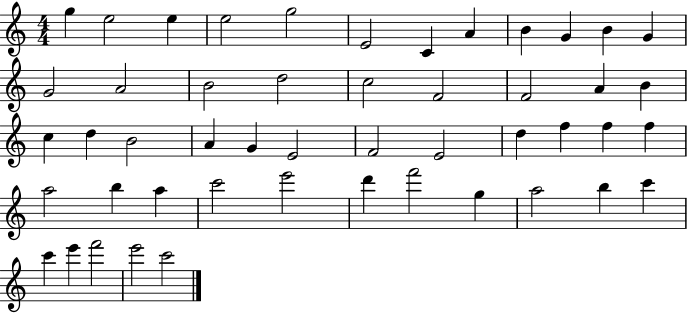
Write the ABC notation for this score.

X:1
T:
M:4/4
L:1/8
K:C
g2 e4 e2 | e4 g4 | E4 C2 A2 | B2 G2 B2 G2 |
G4 A4 | B4 d4 | c4 F4 | F4 A2 B2 |
c2 d2 B4 | A2 G2 E4 | F4 E4 | d2 f2 f2 f2 |
a4 b2 a2 | c'4 e'4 | d'2 f'4 g2 | a4 b2 c'2 |
c'2 e'2 f'4 | e'4 c'4 |]